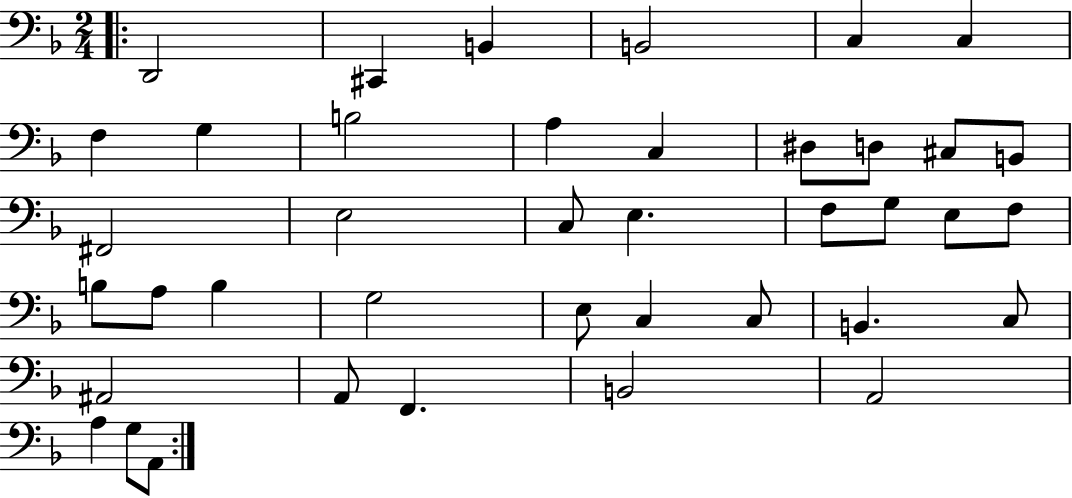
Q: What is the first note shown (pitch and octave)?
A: D2